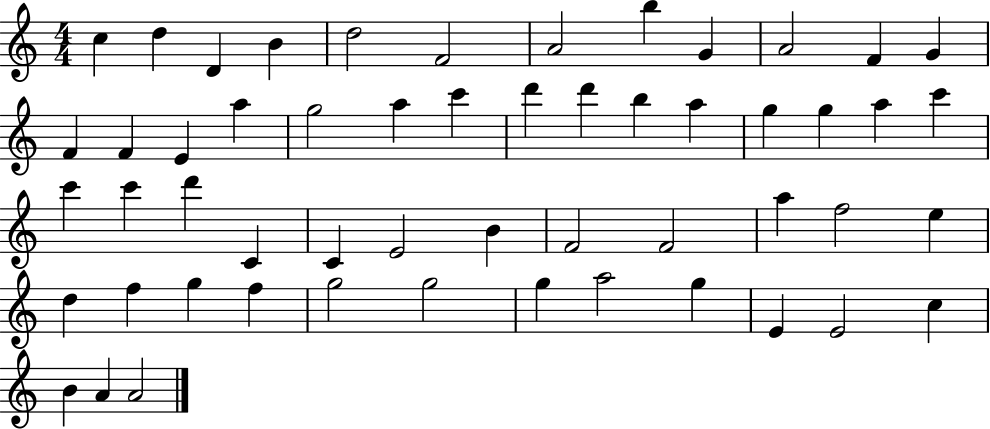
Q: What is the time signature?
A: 4/4